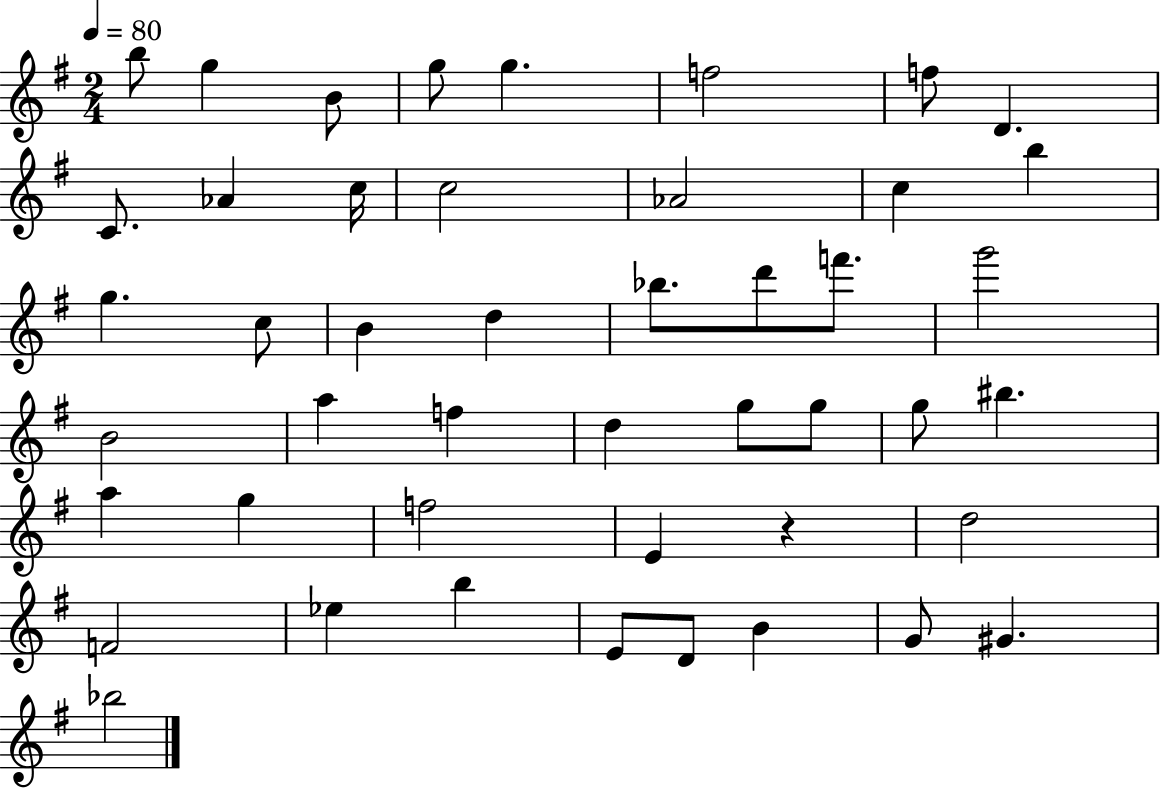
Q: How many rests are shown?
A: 1